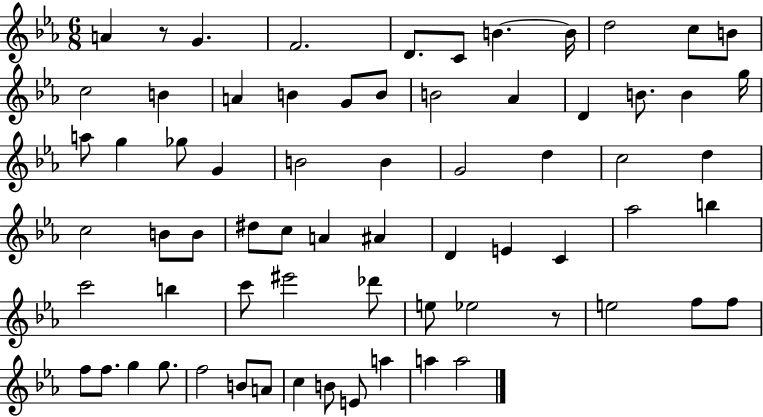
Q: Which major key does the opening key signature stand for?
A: Eb major